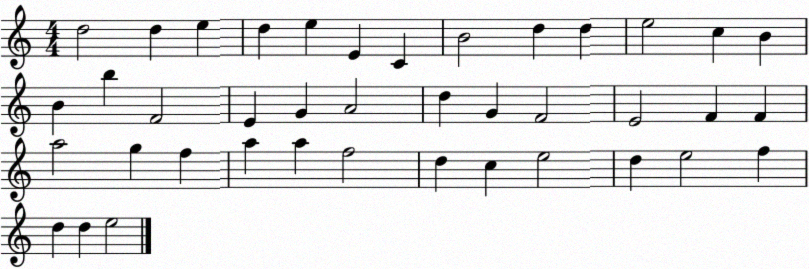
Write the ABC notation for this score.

X:1
T:
M:4/4
L:1/8
K:C
d4 d2 e2 | d2 e2 E2 C2 | B4 d2 d2 | e4 c2 B2 |
B2 b2 F4 | E2 G2 A4 | d2 G2 F4 | E4 F2 F2 |
a4 g2 f2 | a2 a2 f4 | d2 c2 e4 | d2 e4 f2 |
d2 d2 e4 |]